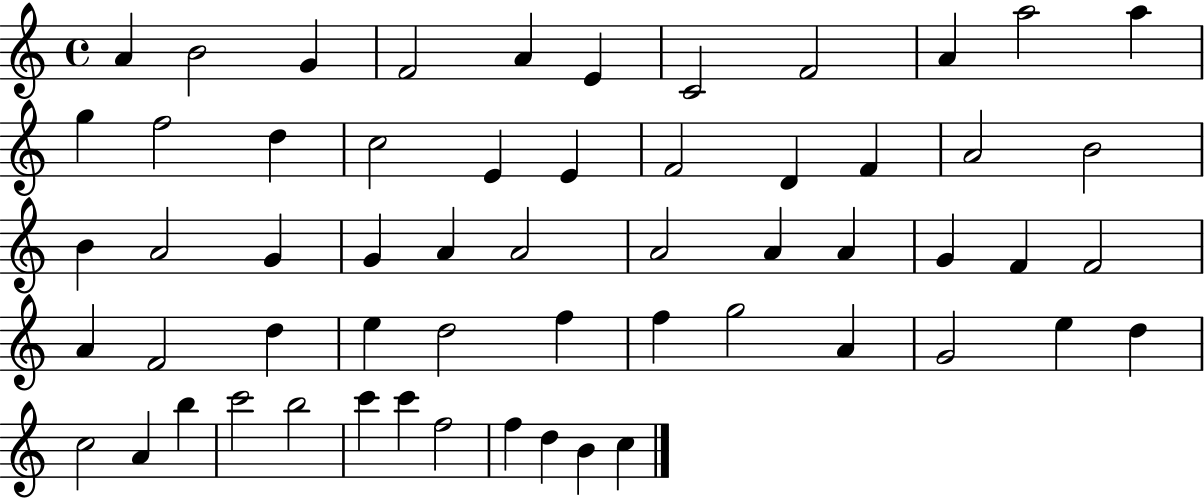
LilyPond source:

{
  \clef treble
  \time 4/4
  \defaultTimeSignature
  \key c \major
  a'4 b'2 g'4 | f'2 a'4 e'4 | c'2 f'2 | a'4 a''2 a''4 | \break g''4 f''2 d''4 | c''2 e'4 e'4 | f'2 d'4 f'4 | a'2 b'2 | \break b'4 a'2 g'4 | g'4 a'4 a'2 | a'2 a'4 a'4 | g'4 f'4 f'2 | \break a'4 f'2 d''4 | e''4 d''2 f''4 | f''4 g''2 a'4 | g'2 e''4 d''4 | \break c''2 a'4 b''4 | c'''2 b''2 | c'''4 c'''4 f''2 | f''4 d''4 b'4 c''4 | \break \bar "|."
}